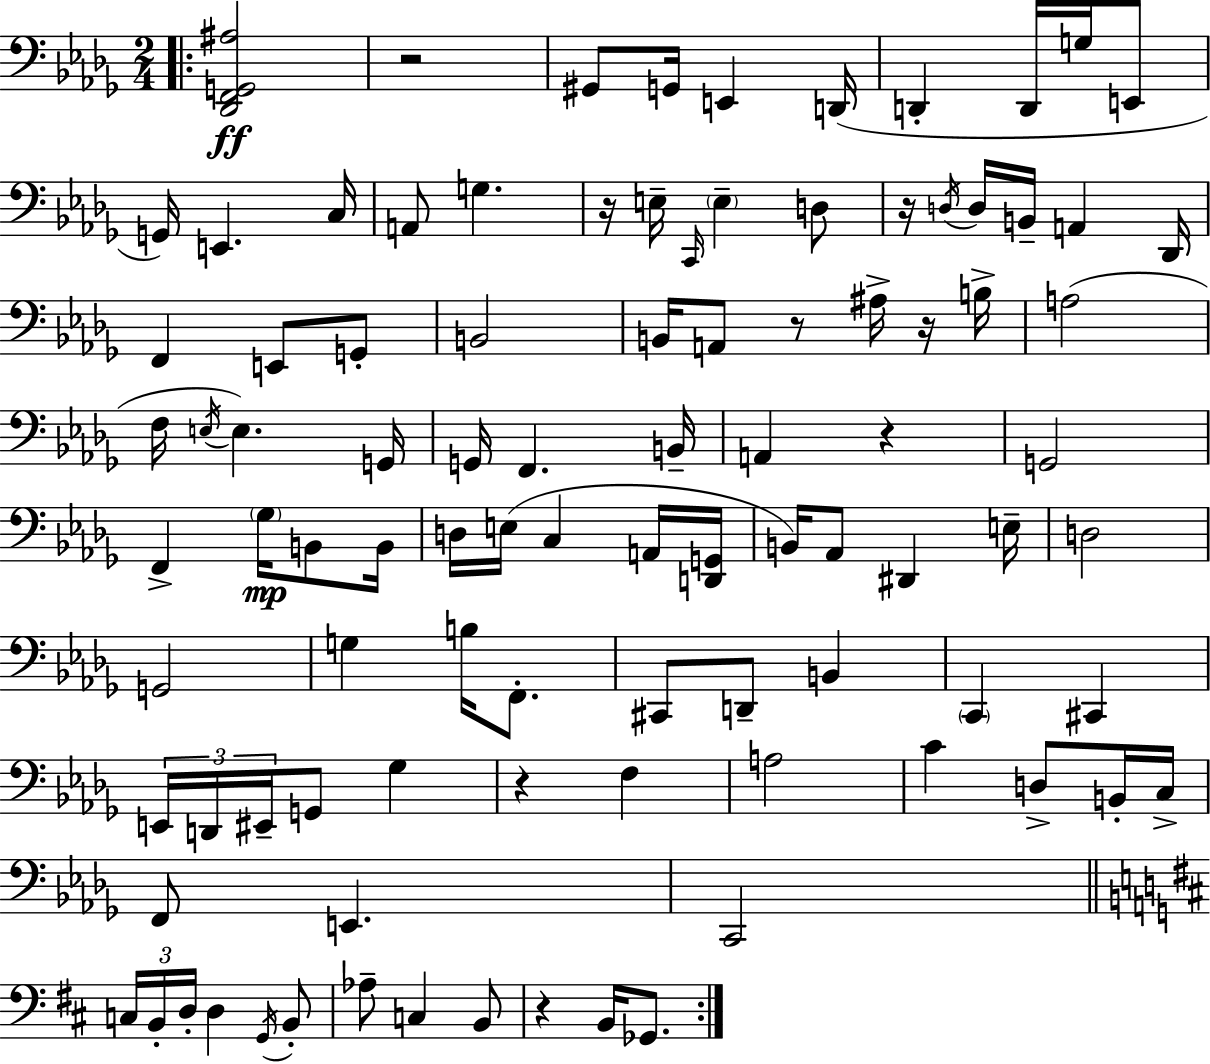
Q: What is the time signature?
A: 2/4